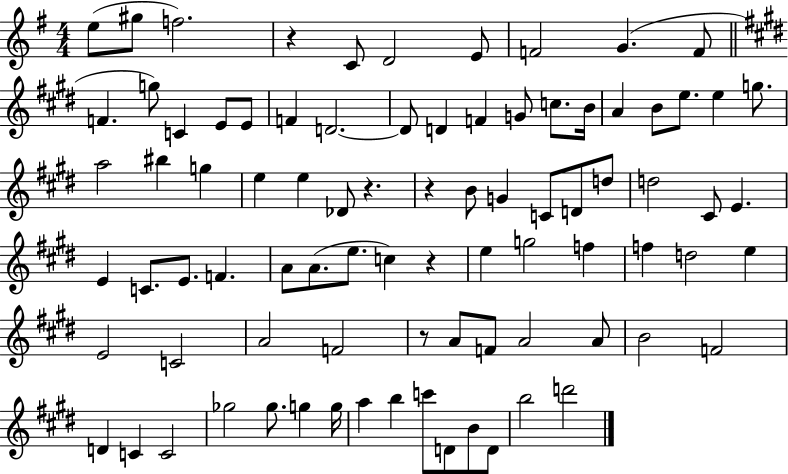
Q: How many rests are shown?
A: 5